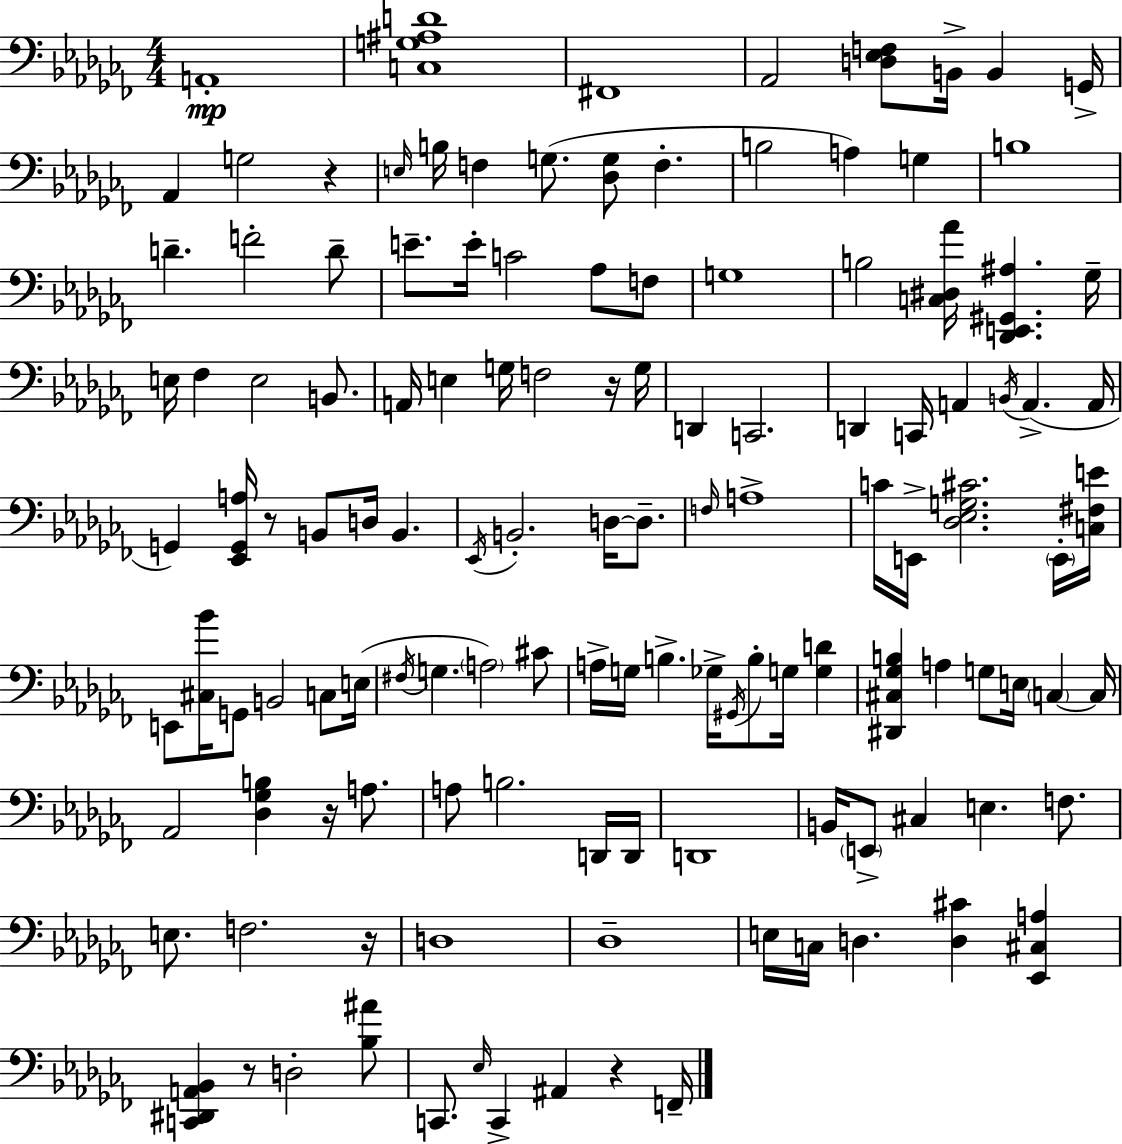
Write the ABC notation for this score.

X:1
T:
M:4/4
L:1/8
K:Abm clef=bass
!mp!.=A,,8 | [=C,=G,^A,=D]8 | ^F,,8 | A,,4 [=D,E,=F,] !accent!=B,,/2 =B,,2 !accent!=G,,/2 |
A,,2 =G,4 z2 | {=E,/2} =B,/2 =F,2 (=G,3/2 [D,=G,] .=F,3 | =B,4 =A,2) =G,2 | =B,8 |
!tenuto!=D3 .=F4 !tenuto!=D | !tenuto!=E3/2 .=E/2 =C4 A, =F, | =G,8 | =B,4 [=C,^D,A]/2 [_D,,=E,,^G,,^A,]3 !tenuto!_G,/2 |
=E,/2 F,2 =E,4 =B,,3/2 | =A,,/2 =E,2 =G,/2 =F,4 z/2 =G,/2 | =D,,2 =C,,6 | =D,,2 =C,,/2 =A,,2 {/=B,,/2} (!accent!=A,,3 =A,,/2 |
=G,,2) [E,,=G,,=A,]/2 z =B,, =D,/2 =B,,3 | {/E,,/2} .=B,,6 =D,/2- !tenuto!=D,3/2 | {=F,/2} !accent!=A,8 | =C/2 !accent!=E,,/2 [D,_E,=G,^C]6 .=E,,/2 [=C,^F,=E]/2 |
=E,, [^C,B]/2 =G,, =B,,4 =C, (=E,/2 | {/^F,/2} =G,3 =A,4) ^C | !accent!=A,/2 =G,/2 !accent!=B,3 !accent!_G,/2 {/^G,,/2} .=B, =G,/2 [=G,=D]2 | [^D,,^C,G,=B,]2 =A,2 =G, =E,/2 =C,2- =C,/2 |
A,,4 [D,G,=B,]2 z/2 =A,3/2 | =A, =B,6 =D,,/2 =D,,/2 | =D,,8 | =B,,/2 !accent!=E,, ^C,2 =E,3 =F,3/2 |
=E,3/2 =F,6 z/2 | =D,8 | !tenuto!D,8 | =E,/2 =C,/2 =D,3 [=D,^C]2 [_E,,^C,=A,]2 |
[=C,,^D,,=A,,B,,]2 z .=D,4 [B,^A] | =C,,3/2 {E,/2} !accent!=C,,2 ^A,,2 z2 !tenuto!=F,,/2 |]